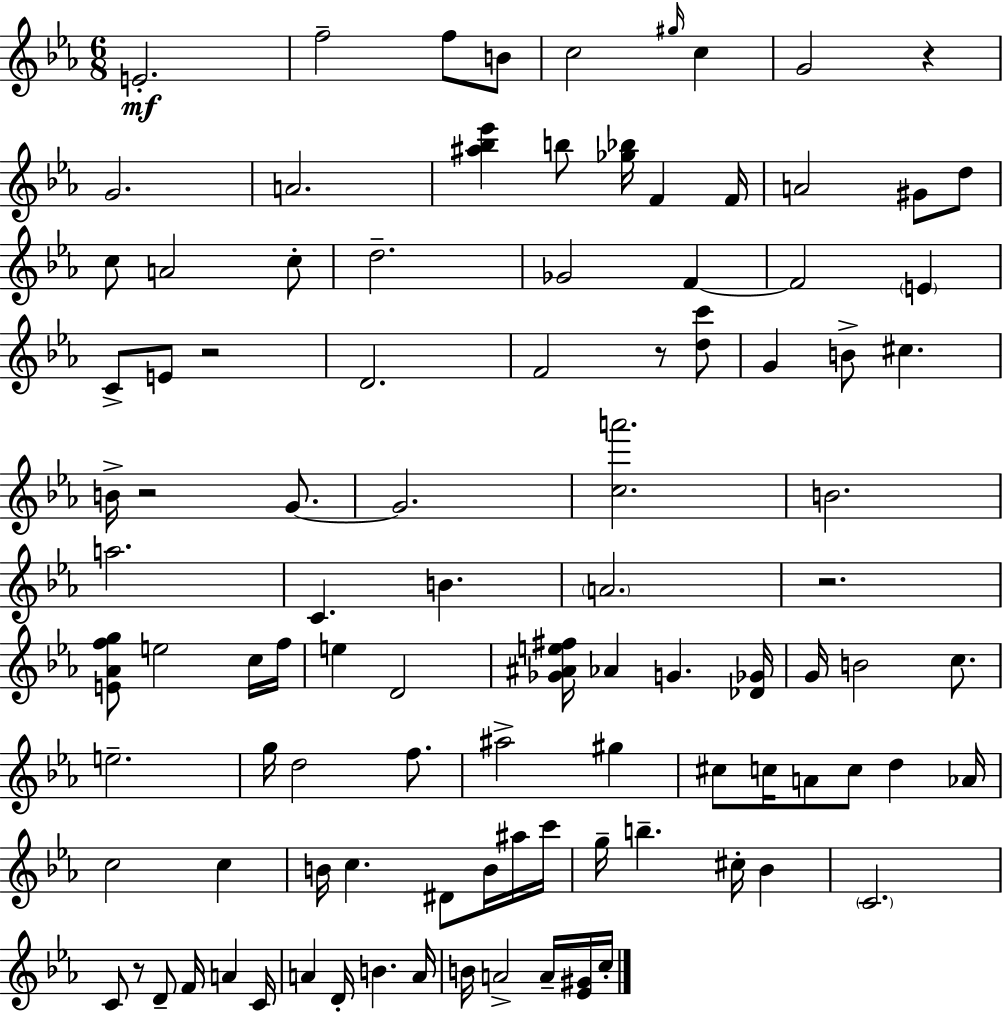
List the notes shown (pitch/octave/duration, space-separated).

E4/h. F5/h F5/e B4/e C5/h {G#5/s} C5/q G4/h R/q G4/h. A4/h. [A#5,Bb5,Eb6]/q B5/e [Gb5,Bb5]/s F4/q F4/s A4/h G#4/e D5/e C5/e A4/h C5/e D5/h. Gb4/h F4/q F4/h E4/q C4/e E4/e R/h D4/h. F4/h R/e [D5,C6]/e G4/q B4/e C#5/q. B4/s R/h G4/e. G4/h. [C5,A6]/h. B4/h. A5/h. C4/q. B4/q. A4/h. R/h. [E4,Ab4,F5,G5]/e E5/h C5/s F5/s E5/q D4/h [Gb4,A#4,E5,F#5]/s Ab4/q G4/q. [Db4,Gb4]/s G4/s B4/h C5/e. E5/h. G5/s D5/h F5/e. A#5/h G#5/q C#5/e C5/s A4/e C5/e D5/q Ab4/s C5/h C5/q B4/s C5/q. D#4/e B4/s A#5/s C6/s G5/s B5/q. C#5/s Bb4/q C4/h. C4/e R/e D4/e F4/s A4/q C4/s A4/q D4/s B4/q. A4/s B4/s A4/h A4/s [Eb4,G#4]/s C5/s